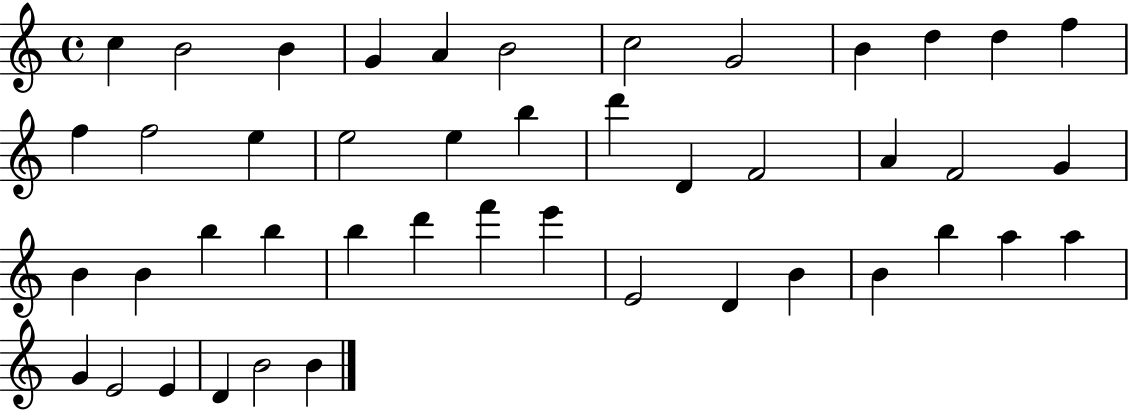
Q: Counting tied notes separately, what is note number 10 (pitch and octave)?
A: D5